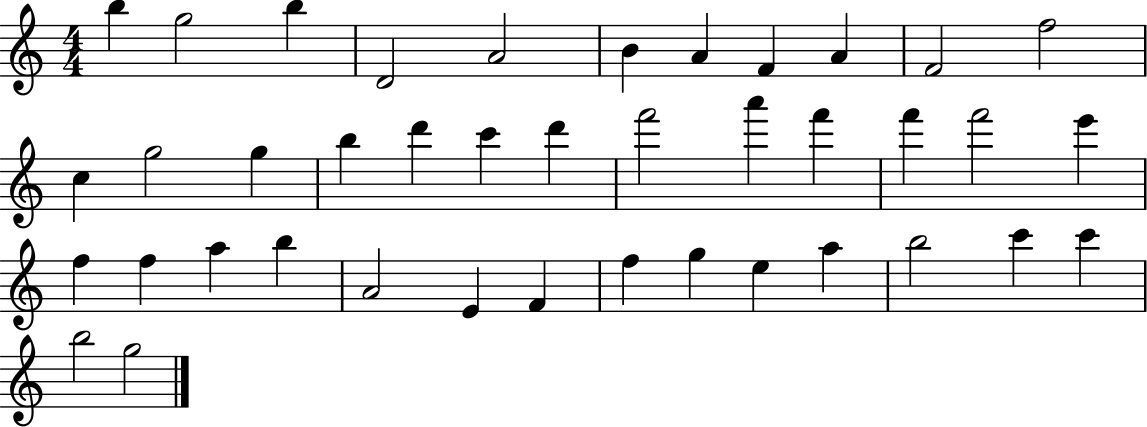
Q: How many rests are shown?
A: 0